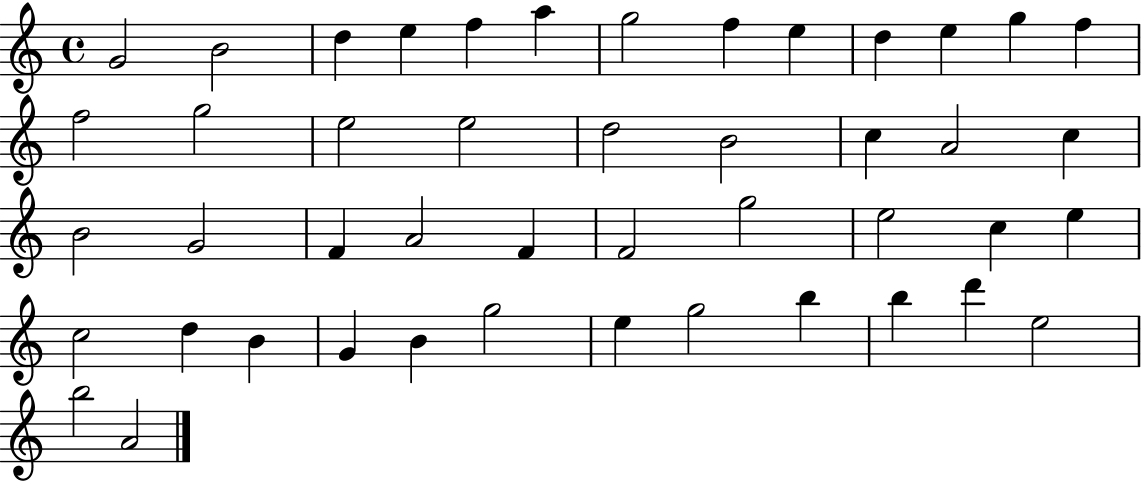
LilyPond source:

{
  \clef treble
  \time 4/4
  \defaultTimeSignature
  \key c \major
  g'2 b'2 | d''4 e''4 f''4 a''4 | g''2 f''4 e''4 | d''4 e''4 g''4 f''4 | \break f''2 g''2 | e''2 e''2 | d''2 b'2 | c''4 a'2 c''4 | \break b'2 g'2 | f'4 a'2 f'4 | f'2 g''2 | e''2 c''4 e''4 | \break c''2 d''4 b'4 | g'4 b'4 g''2 | e''4 g''2 b''4 | b''4 d'''4 e''2 | \break b''2 a'2 | \bar "|."
}